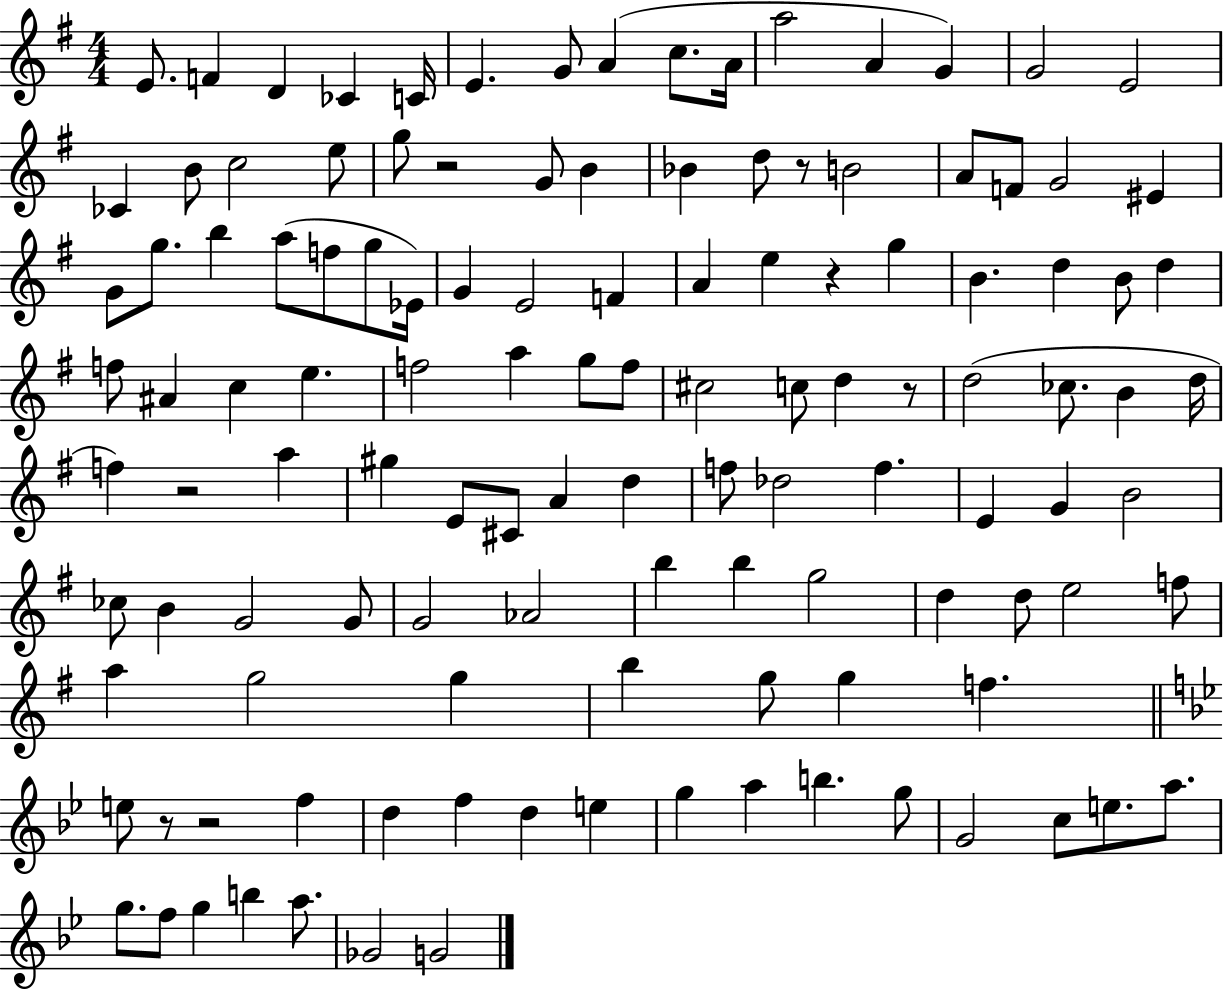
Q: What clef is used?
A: treble